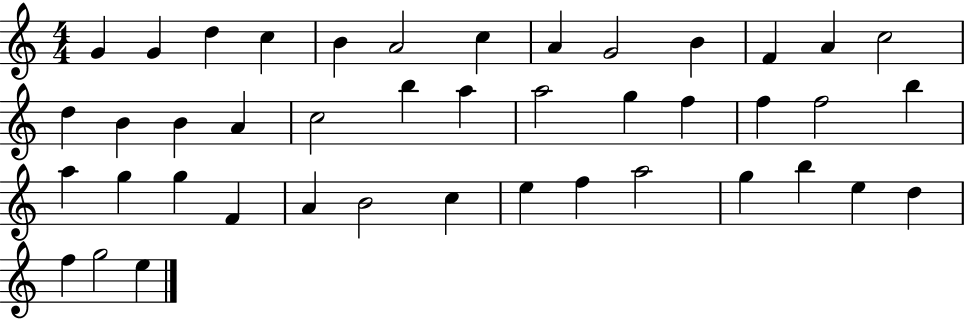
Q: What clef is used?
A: treble